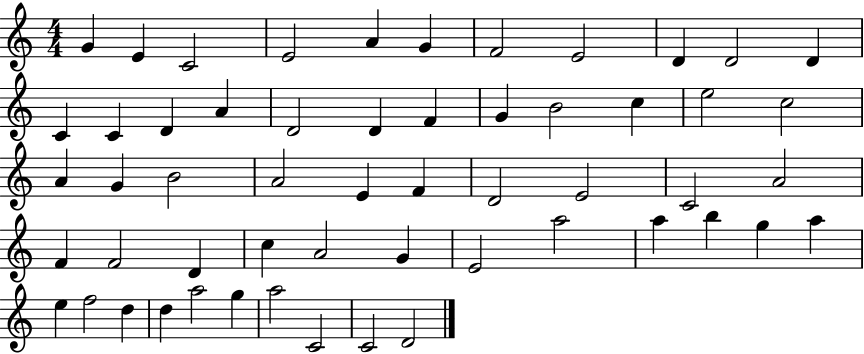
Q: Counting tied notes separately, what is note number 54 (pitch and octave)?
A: C4